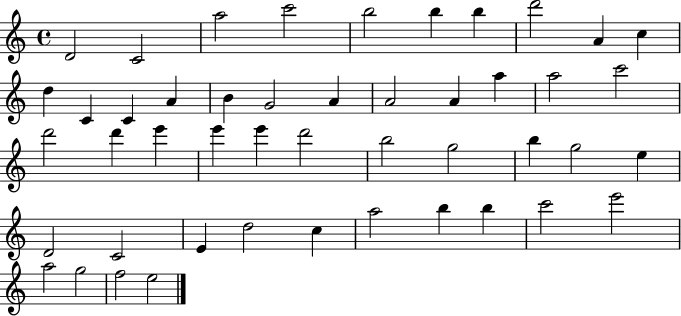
D4/h C4/h A5/h C6/h B5/h B5/q B5/q D6/h A4/q C5/q D5/q C4/q C4/q A4/q B4/q G4/h A4/q A4/h A4/q A5/q A5/h C6/h D6/h D6/q E6/q E6/q E6/q D6/h B5/h G5/h B5/q G5/h E5/q D4/h C4/h E4/q D5/h C5/q A5/h B5/q B5/q C6/h E6/h A5/h G5/h F5/h E5/h